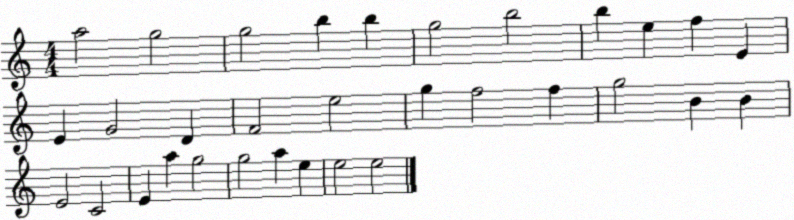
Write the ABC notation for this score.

X:1
T:
M:4/4
L:1/8
K:C
a4 g4 | g4 b2 b2 | g4 b4 | b2 e2 f2 E2 |
E2 G4 D2 | F4 e4 | g2 f4 f2 | g4 B2 B2 |
E4 C4 | E2 a2 g4 | g4 a2 e2 | e4 e4 |]